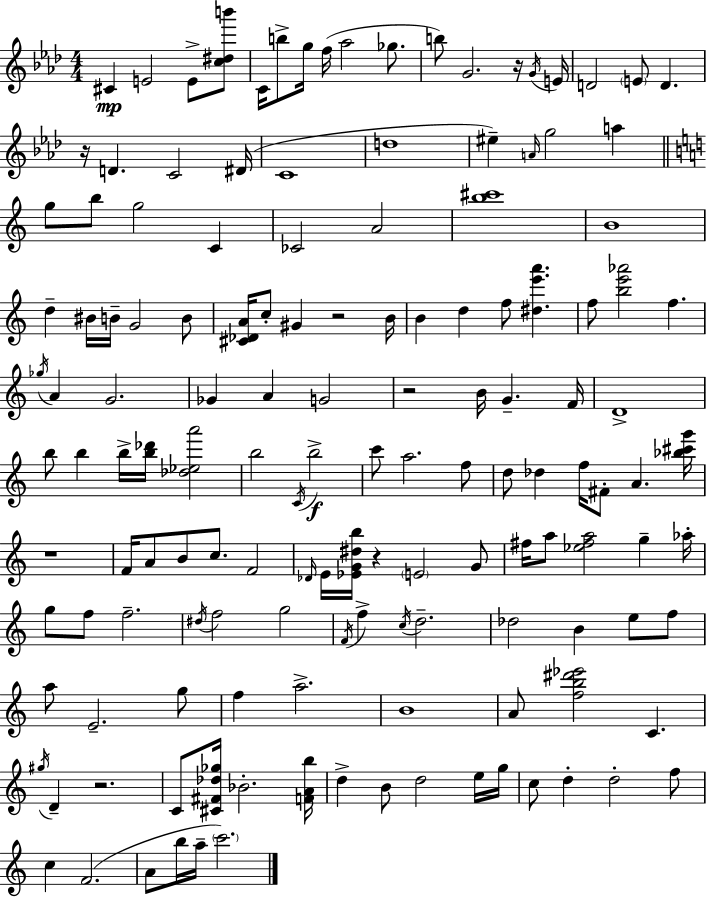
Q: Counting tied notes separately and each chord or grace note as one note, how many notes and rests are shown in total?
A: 143